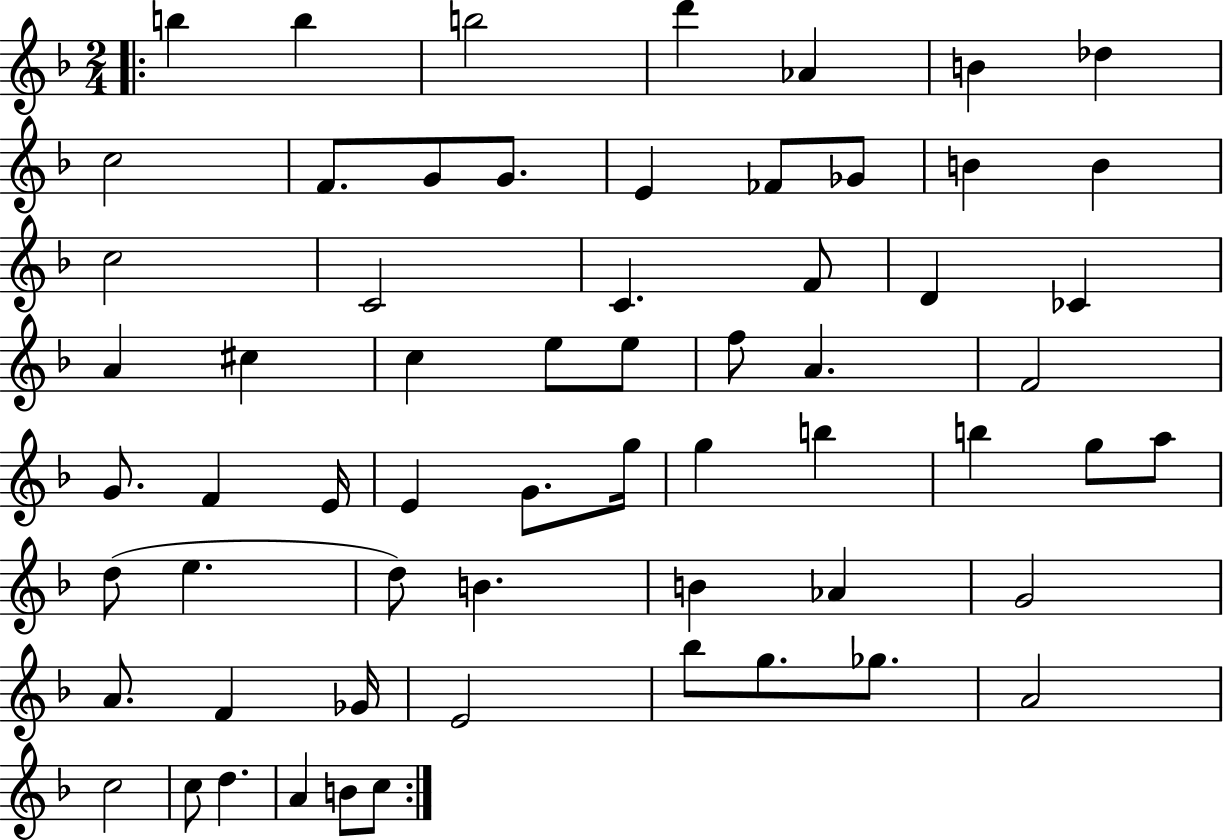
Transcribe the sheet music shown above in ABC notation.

X:1
T:
M:2/4
L:1/8
K:F
|: =b2 =b2 | =b4 | d'2 _A2 | =B2 _d2 |
c4 | F3/2 G G3/2 | E2 _F _G | =B2 =B2 |
c4 | C4 | C3 F | D2 _C2 |
A2 ^c2 | c2 e e | f A3 | F4 |
G3/2 F2 E/2 | E2 G3/2 g/2 | g2 =b2 | =b2 g a |
(d e3 | d) =B3 | =B2 _A2 | G4 |
A3/2 F2 _G/2 | E4 | b g3/2 _g3/2 | A4 |
c4 | c d3 | A2 =B c :|